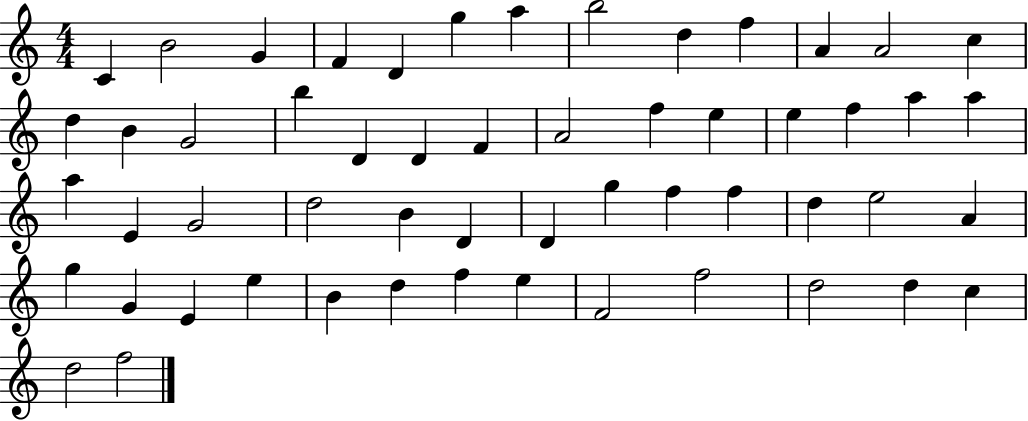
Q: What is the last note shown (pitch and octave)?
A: F5